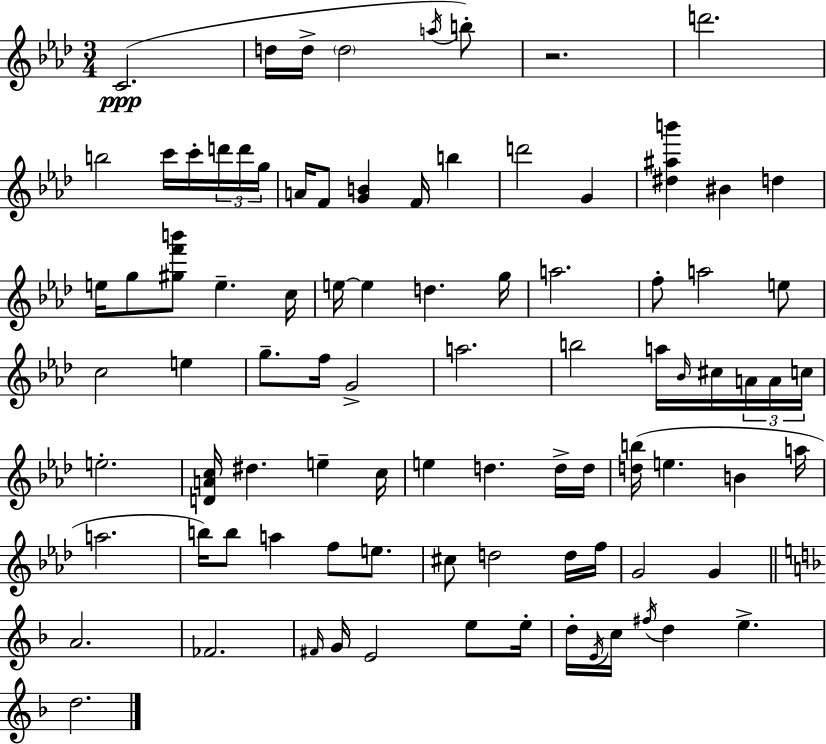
{
  \clef treble
  \numericTimeSignature
  \time 3/4
  \key aes \major
  c'2.(\ppp | d''16 d''16-> \parenthesize d''2 \acciaccatura { a''16 }) b''8-. | r2. | d'''2. | \break b''2 c'''16 c'''16-. \tuplet 3/2 { d'''16 d'''16 g''16 } | a'16 f'8 <g' b'>4 f'16 b''4 | d'''2 g'4 | <dis'' ais'' b'''>4 bis'4 d''4 | \break e''16 g''8 <gis'' f''' b'''>8 e''4.-- c''16 | e''16~ e''4 d''4. g''16 | a''2. | f''8-. a''2 e''8 | \break c''2 e''4 | g''8.-- f''16 g'2-> | a''2. | b''2 a''16 \grace { bes'16 } cis''16 \tuplet 3/2 { a'16 a'16 c''16 } | \break e''2.-. | <d' a' c''>16 dis''4. e''4-- c''16 | e''4 d''4. d''16-> d''16 | <d'' b''>16( e''4. b'4 a''16 | \break a''2. | b''16) b''8 a''4 f''8 e''8. | cis''8 d''2 d''16 f''16 | g'2 g'4 | \break \bar "||" \break \key d \minor a'2. | fes'2. | \grace { fis'16 } g'16 e'2 e''8 e''16-. | d''16-. \acciaccatura { e'16 } c''16 \acciaccatura { fis''16 } d''4 e''4.-> | \break d''2. | \bar "|."
}